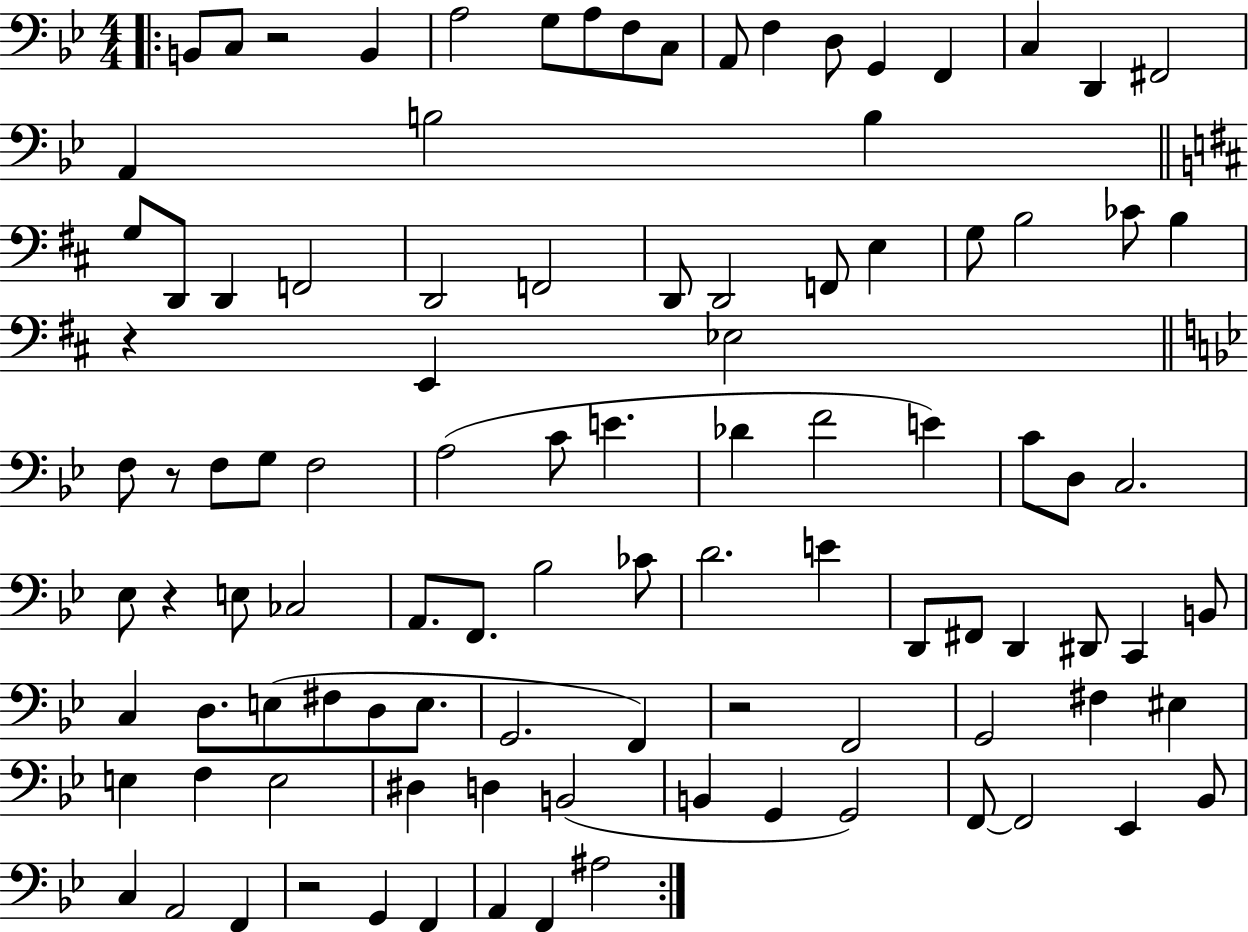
B2/e C3/e R/h B2/q A3/h G3/e A3/e F3/e C3/e A2/e F3/q D3/e G2/q F2/q C3/q D2/q F#2/h A2/q B3/h B3/q G3/e D2/e D2/q F2/h D2/h F2/h D2/e D2/h F2/e E3/q G3/e B3/h Cb4/e B3/q R/q E2/q Eb3/h F3/e R/e F3/e G3/e F3/h A3/h C4/e E4/q. Db4/q F4/h E4/q C4/e D3/e C3/h. Eb3/e R/q E3/e Cb3/h A2/e. F2/e. Bb3/h Cb4/e D4/h. E4/q D2/e F#2/e D2/q D#2/e C2/q B2/e C3/q D3/e. E3/e F#3/e D3/e E3/e. G2/h. F2/q R/h F2/h G2/h F#3/q E#3/q E3/q F3/q E3/h D#3/q D3/q B2/h B2/q G2/q G2/h F2/e F2/h Eb2/q Bb2/e C3/q A2/h F2/q R/h G2/q F2/q A2/q F2/q A#3/h